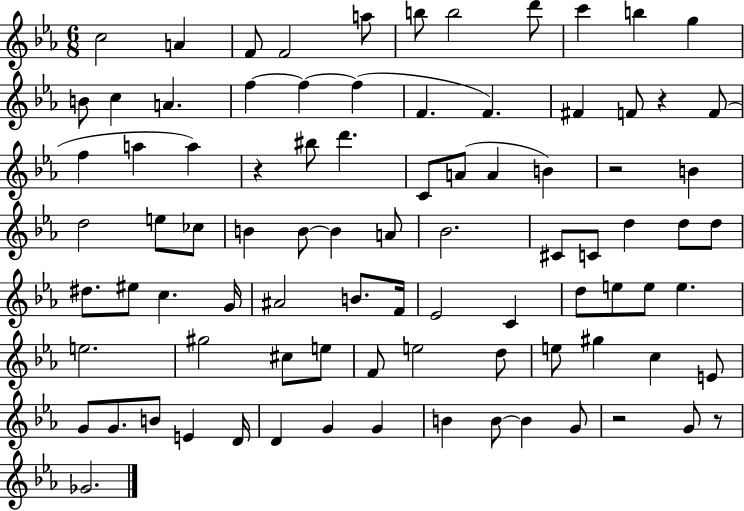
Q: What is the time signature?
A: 6/8